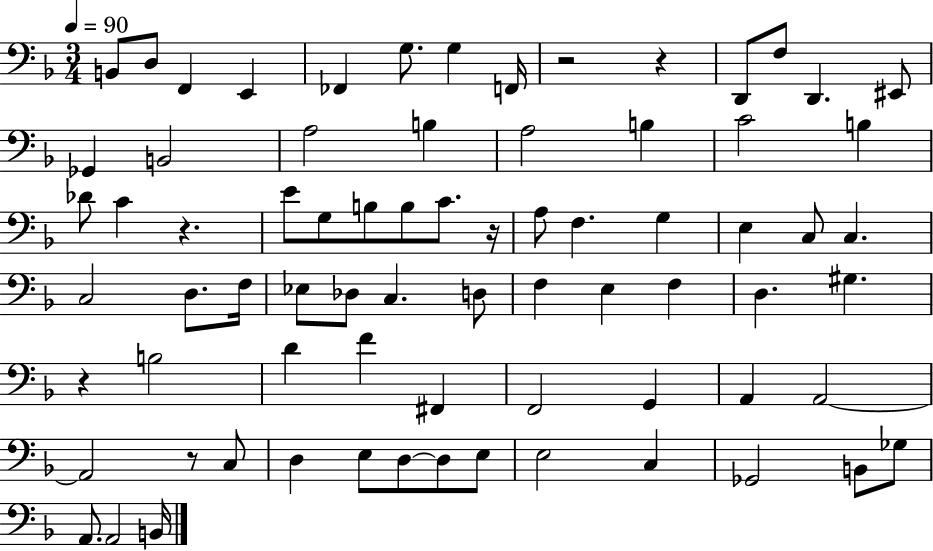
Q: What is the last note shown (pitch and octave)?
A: B2